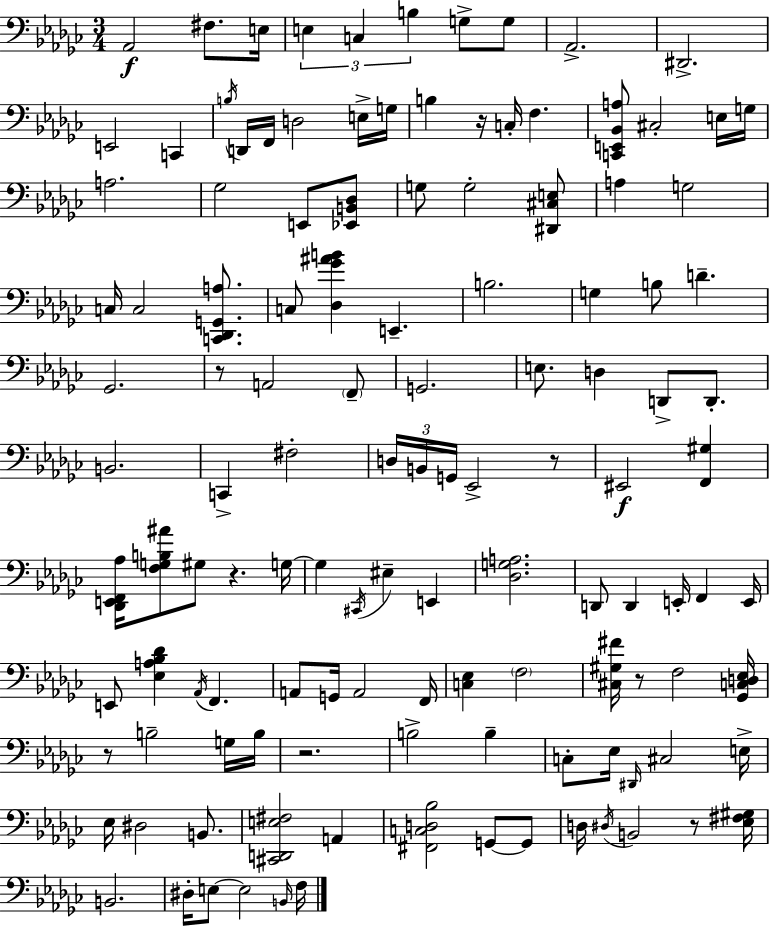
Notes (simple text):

Ab2/h F#3/e. E3/s 3(E3/q C3/q B3/q) G3/e G3/e Ab2/h. D#2/h. E2/h C2/q {B3/s} D2/s F2/s D3/h E3/s G3/s B3/q R/s C3/s F3/q. [C2,E2,Bb2,A3]/e C#3/h E3/s G3/s A3/h. Gb3/h E2/e [Eb2,B2,Db3]/e G3/e G3/h [D#2,C#3,E3]/e A3/q G3/h C3/s C3/h [C2,Db2,G2,A3]/e. C3/e [Db3,Gb4,A#4,B4]/q E2/q. B3/h. G3/q B3/e D4/q. Gb2/h. R/e A2/h F2/e G2/h. E3/e. D3/q D2/e D2/e. B2/h. C2/q F#3/h 3(D3/s B2/s G2/s) Eb2/h R/e E#2/h [F2,G#3]/q [Db2,E2,F2,Ab3]/s [F3,G3,B3,A#4]/e G#3/e R/q. G3/s G3/q {C#2/s} E#3/q E2/q [Db3,G3,A3]/h. D2/e D2/q E2/s F2/q E2/s E2/e [Eb3,A3,Bb3,Db4]/q {Ab2/s} F2/q. A2/e G2/s A2/h F2/s [C3,Eb3]/q F3/h [C#3,G#3,F#4]/s R/e F3/h [Gb2,C3,D3,Eb3]/s R/e B3/h G3/s B3/s R/h. B3/h B3/q C3/e Eb3/s {D#2/s} C#3/h E3/s Eb3/s D#3/h B2/e. [C#2,D2,E3,F#3]/h A2/q [F#2,C3,D3,Bb3]/h G2/e G2/e D3/s {D#3/s} B2/h R/e [Eb3,F#3,G#3]/s B2/h. D#3/s E3/e E3/h {B2/s} F3/s